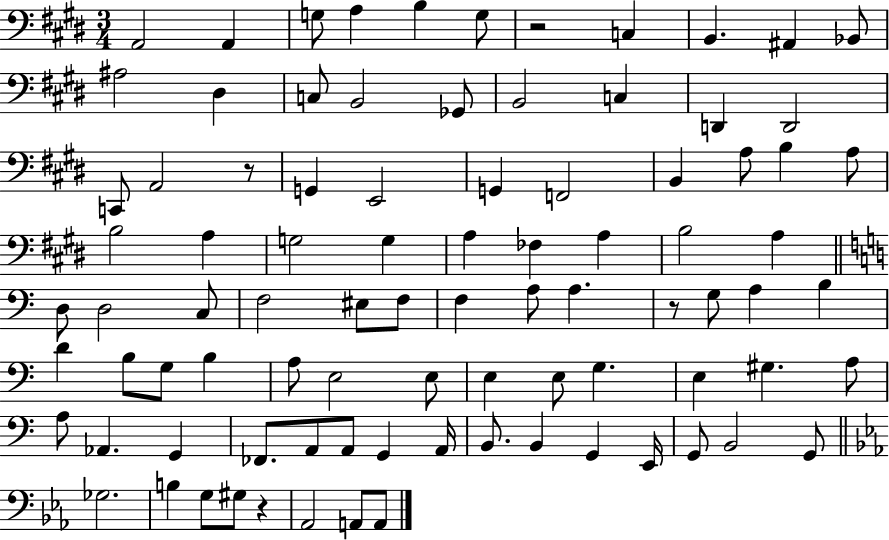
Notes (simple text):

A2/h A2/q G3/e A3/q B3/q G3/e R/h C3/q B2/q. A#2/q Bb2/e A#3/h D#3/q C3/e B2/h Gb2/e B2/h C3/q D2/q D2/h C2/e A2/h R/e G2/q E2/h G2/q F2/h B2/q A3/e B3/q A3/e B3/h A3/q G3/h G3/q A3/q Fb3/q A3/q B3/h A3/q D3/e D3/h C3/e F3/h E#3/e F3/e F3/q A3/e A3/q. R/e G3/e A3/q B3/q D4/q B3/e G3/e B3/q A3/e E3/h E3/e E3/q E3/e G3/q. E3/q G#3/q. A3/e A3/e Ab2/q. G2/q Fb2/e. A2/e A2/e G2/q A2/s B2/e. B2/q G2/q E2/s G2/e B2/h G2/e Gb3/h. B3/q G3/e G#3/e R/q Ab2/h A2/e A2/e